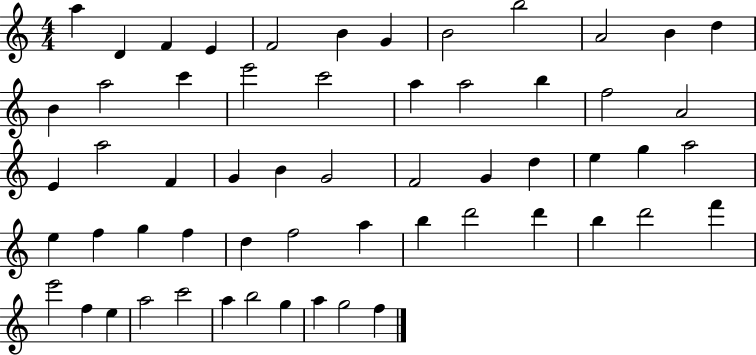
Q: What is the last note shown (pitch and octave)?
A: F5